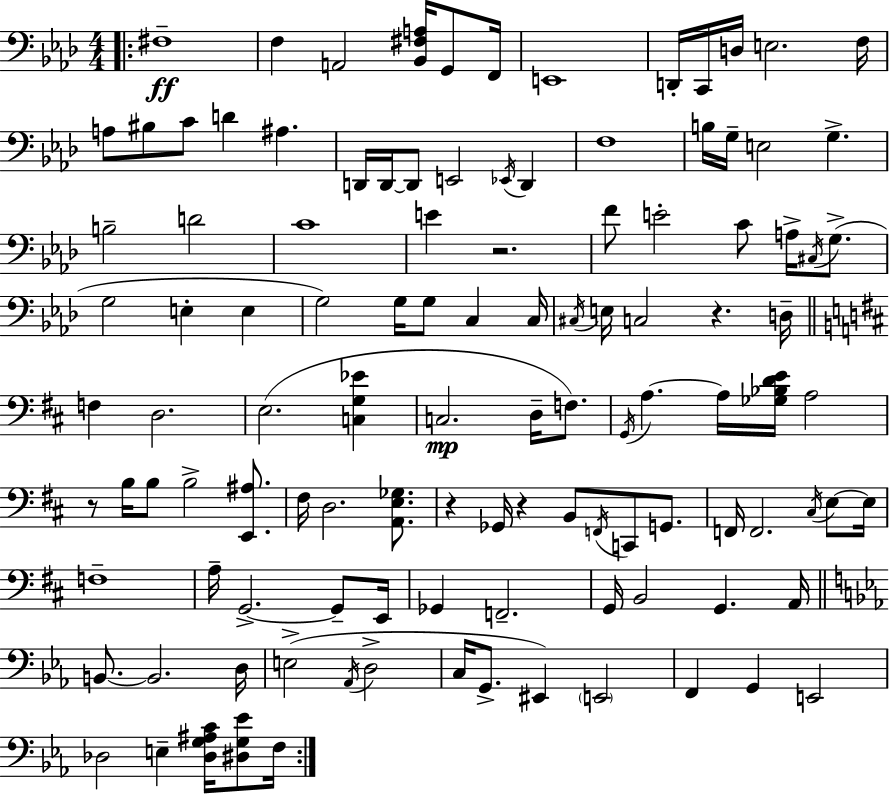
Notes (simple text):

F#3/w F3/q A2/h [Bb2,F#3,A3]/s G2/e F2/s E2/w D2/s C2/s D3/s E3/h. F3/s A3/e B#3/e C4/e D4/q A#3/q. D2/s D2/s D2/e E2/h {Eb2/s} D2/q F3/w B3/s G3/s E3/h G3/q. B3/h D4/h C4/w E4/q R/h. F4/e E4/h C4/e A3/s {C#3/s} G3/e. G3/h E3/q E3/q G3/h G3/s G3/e C3/q C3/s {C#3/s} E3/s C3/h R/q. D3/s F3/q D3/h. E3/h. [C3,G3,Eb4]/q C3/h. D3/s F3/e. {G2/s} A3/q. A3/s [Gb3,Bb3,D4,E4]/s A3/h R/e B3/s B3/e B3/h [E2,A#3]/e. F#3/s D3/h. [A2,E3,Gb3]/e. R/q Gb2/s R/q B2/e {F2/s} C2/e G2/e. F2/s F2/h. {C#3/s} E3/e E3/s F3/w A3/s G2/h. G2/e E2/s Gb2/q F2/h. G2/s B2/h G2/q. A2/s B2/e. B2/h. D3/s E3/h {Ab2/s} D3/h C3/s G2/e. E#2/q E2/h F2/q G2/q E2/h Db3/h E3/q [Db3,G3,A#3,C4]/s [D#3,G3,Eb4]/e F3/s